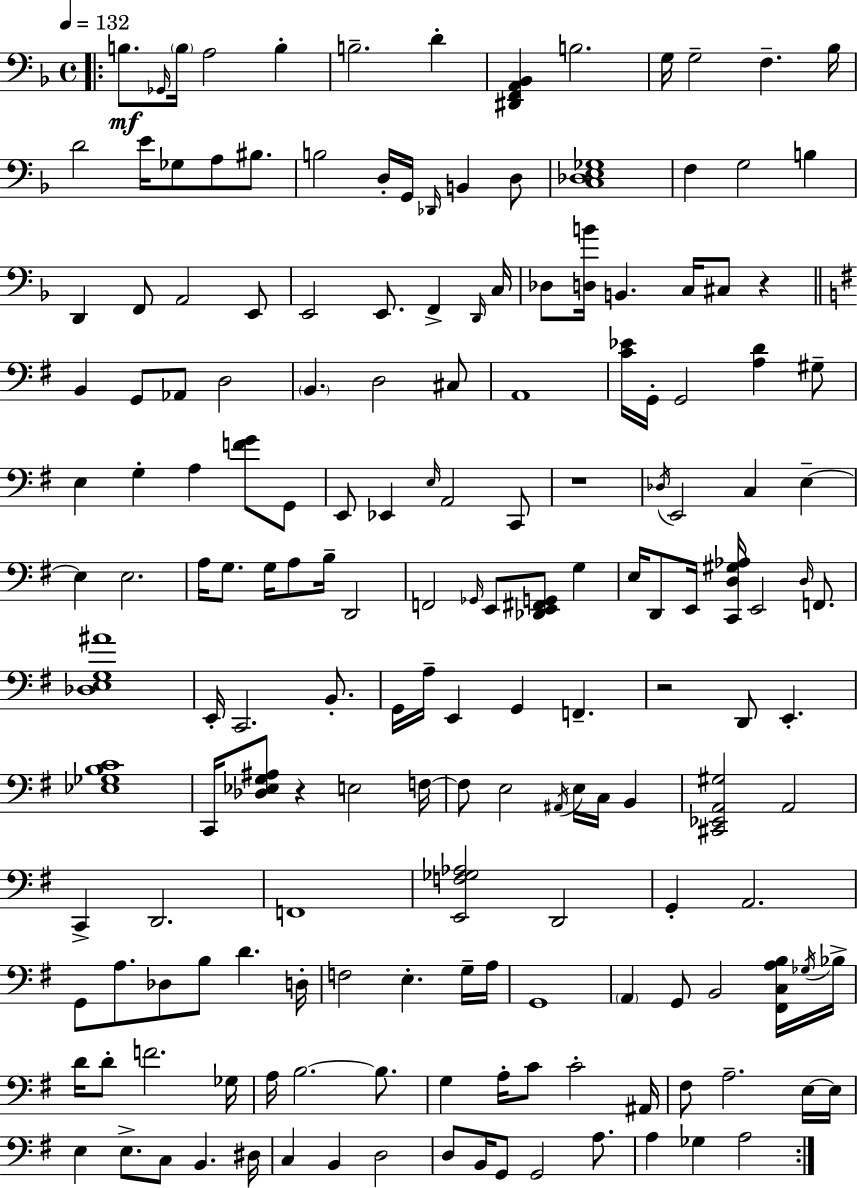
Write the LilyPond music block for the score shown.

{
  \clef bass
  \time 4/4
  \defaultTimeSignature
  \key f \major
  \tempo 4 = 132
  \repeat volta 2 { \bar ".|:" b8.\mf \grace { ges,16 } \parenthesize b16 a2 b4-. | b2.-- d'4-. | <dis, f, a, bes,>4 b2. | g16 g2-- f4.-- bes16 | \break d'2 e'16 ges8 a8 bis8. | b2 d16-. g,16 \grace { des,16 } b,4 d8 | <c des e ges>1 | f4 g2 b4 | \break d,4 f,8 a,2 e,8 | e,2 e,8. f,4-> \grace { d,16 } c16 | des8 <d b'>16 b,4. c16 cis8 r4 | \bar "||" \break \key g \major b,4 g,8 aes,8 d2 | \parenthesize b,4. d2 cis8 | a,1 | <c' ees'>16 g,16-. g,2 <a d'>4 gis8-- | \break e4 g4-. a4 <f' g'>8 g,8 | e,8 ees,4 \grace { e16 } a,2 c,8 | r1 | \acciaccatura { des16 } e,2 c4 e4--~ | \break e4 e2. | a16 g8. g16 a8 b16-- d,2 | f,2 \grace { ges,16 } e,8 <des, e, fis, g,>8 g4 | e16 d,8 e,16 <c, d gis aes>16 e,2 \grace { d16 } f,8. | \break <des e g ais'>1 | e,16-. c,2. b,8.-. | g,16 a16-- e,4 g,4 f,4.-- | r2 d,8 e,4.-. | \break <ees ges b c'>1 | c,16 <des ees g ais>8 r4 e2 f16~ | f8 e2 \acciaccatura { ais,16 } e16 c16 b,4 | <cis, ees, a, gis>2 a,2 | \break c,4-> d,2. | f,1 | <e, f ges aes>2 d,2 | g,4-. a,2. | \break g,8 a8. des8 b8 d'4. d16-. | f2 e4.-. g16-- a16 | g,1 | \parenthesize a,4 g,8 b,2 <fis, c a b>16 \acciaccatura { ges16 } bes16-> | \break d'16 d'8-. f'2. ges16 | a16 b2.~ b8. | g4 a16-. c'8 c'2-. ais,16 | fis8 a2.-- e16~ e16 | \break e4 e8.-> c8 b,4. dis16 | c4 b,4 d2 | d8 b,16 g,8 g,2 a8. | a4 ges4 a2 | \break }
}